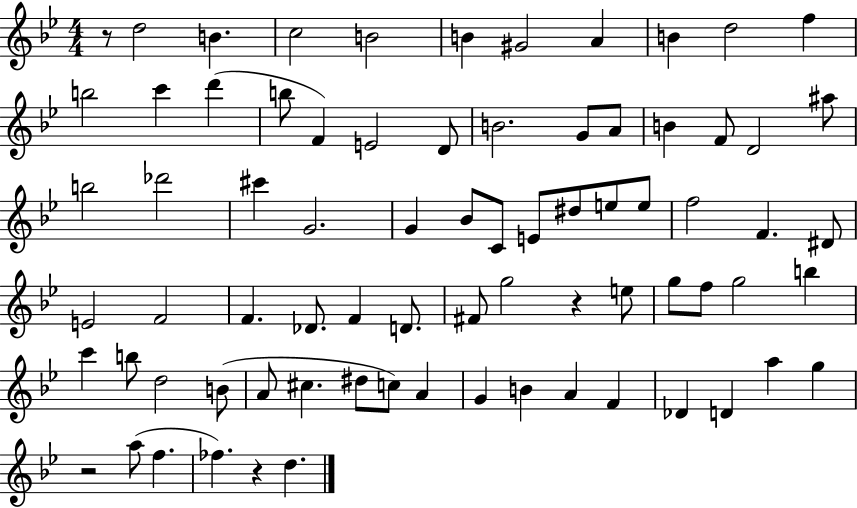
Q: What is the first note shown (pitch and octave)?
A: D5